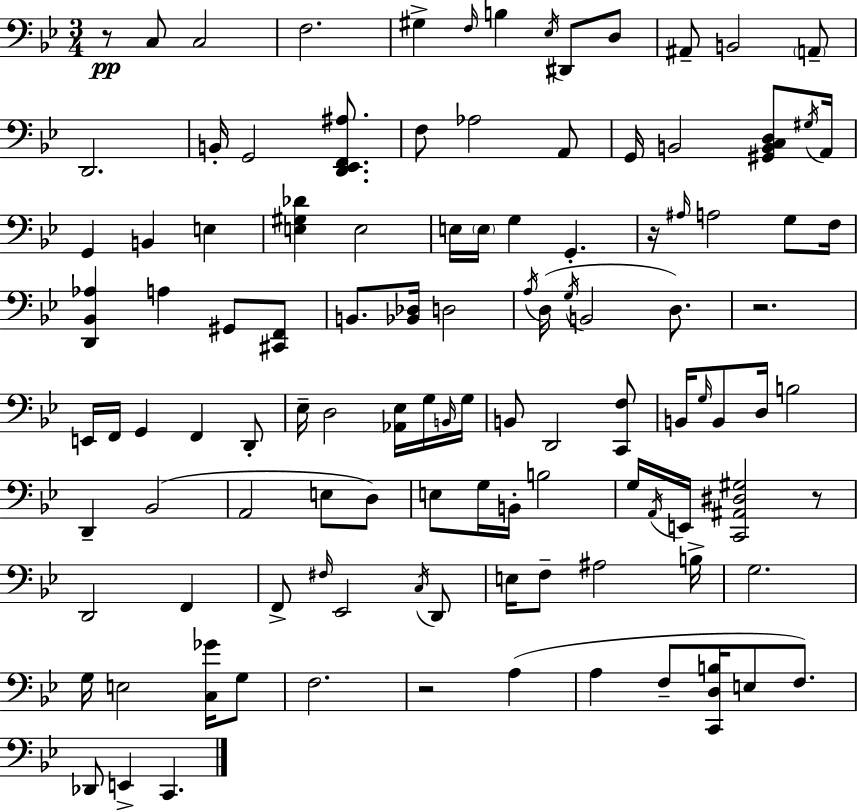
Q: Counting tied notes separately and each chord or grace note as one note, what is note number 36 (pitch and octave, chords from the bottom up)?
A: G3